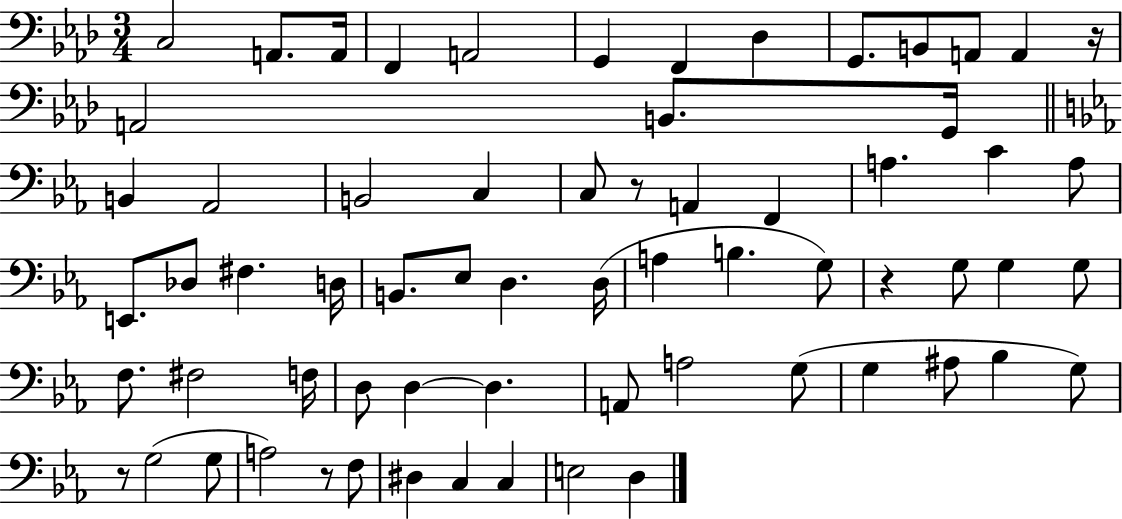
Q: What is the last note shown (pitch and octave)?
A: D3